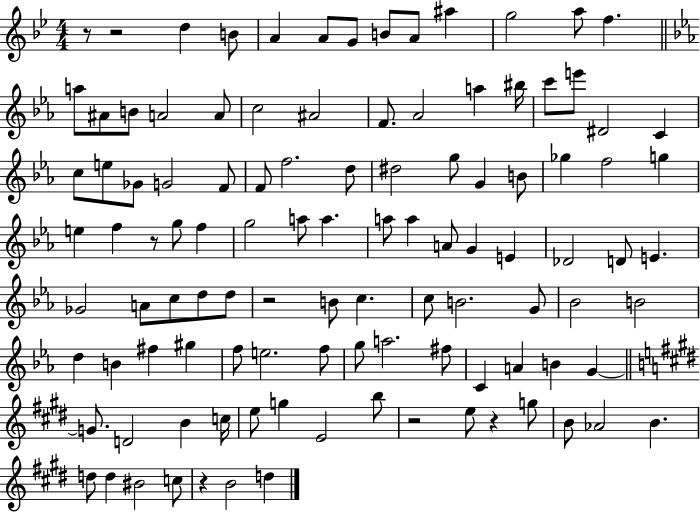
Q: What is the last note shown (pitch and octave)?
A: D5